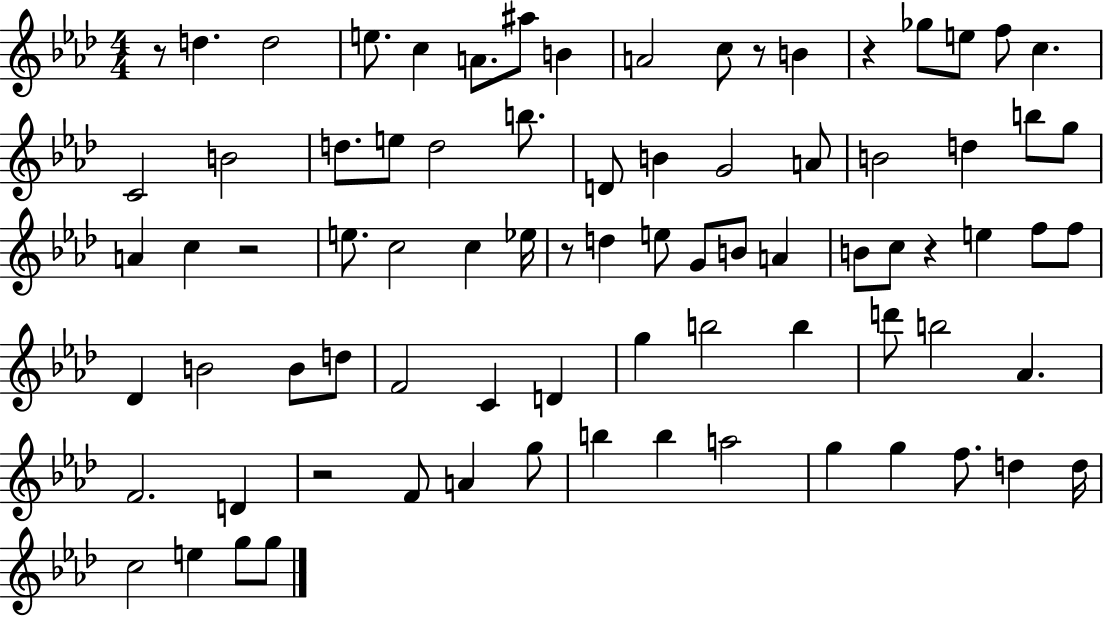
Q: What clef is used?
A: treble